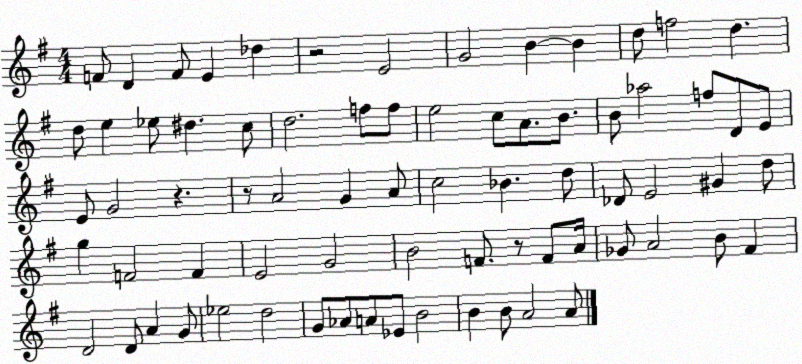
X:1
T:
M:4/4
L:1/8
K:G
=F D2 =F E2 _d2 | z4 E4 | G4 B2- B2 | d =f4 d3 |
d e2 _e ^d3 c | d6 =f =f | e4 c A3/2 B3/2 | B _a4 =f D E |
E G4 z3 | z A4 G2 A | c4 _B3 d | _D E4 ^G2 =d |
g2 =F4 =F2 | E4 G4 | B4 =F3/2 z =F A/2 | _G A4 B F2 |
D4 D A2 G | _e4 d4 | G _A =A _E B4 | B2 B A4 A |]